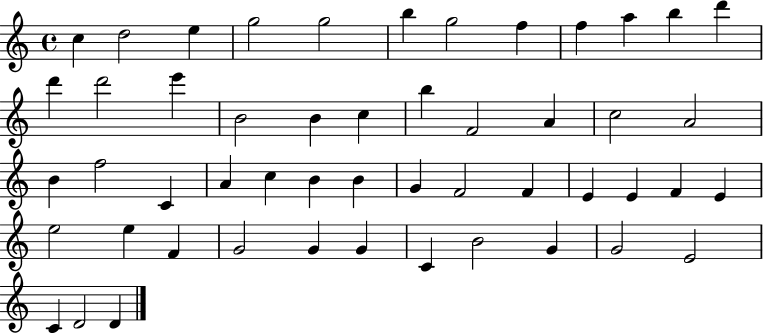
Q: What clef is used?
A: treble